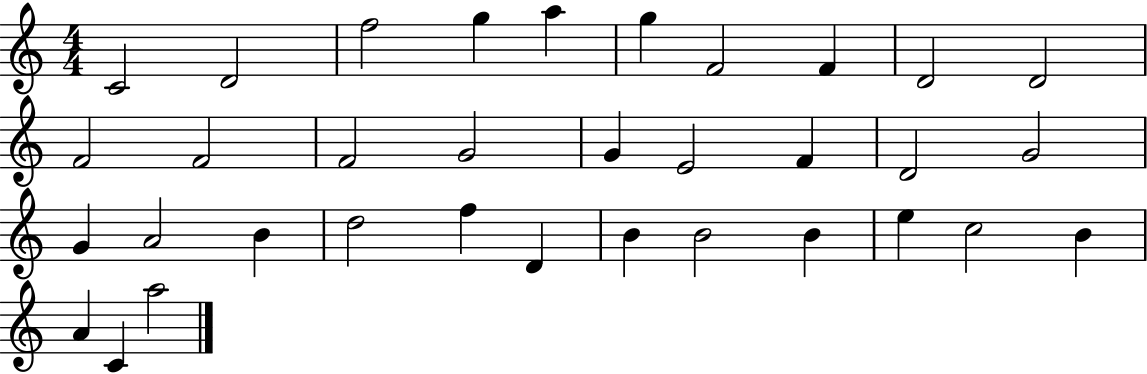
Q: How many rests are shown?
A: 0